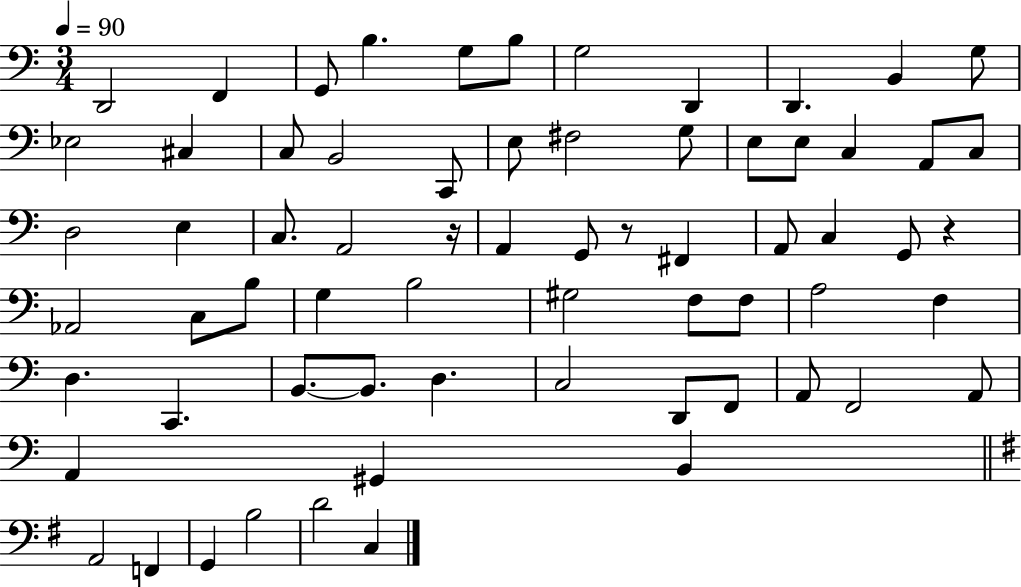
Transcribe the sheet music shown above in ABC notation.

X:1
T:
M:3/4
L:1/8
Q:1/4=90
K:C clef=bass
D,,4 F,,2 | G,, B,3 G, B, | G,4 D,,2 | D,,3 B,,2 G, |
_E,4 ^C,2 | C, B,,4 C,, | E, ^F,4 G, | E, E, C,2 A,, C, |
D,4 E,2 | C,3/2 A,,4 z/2 | A,,2 G,, z ^F,,2 | A,, C,2 G,, z2 |
_A,,4 C, B, | G,2 B,4 | ^G,4 F, F, | A,4 F,2 |
D,3 C,,3 | B,,3/2- B,,3/2 D,3 | C,4 D,, F,, | A,, F,,4 A,, |
A,,2 ^G,,2 B,,2 ||
K:Em clef=bass
A,,4 =F,,2 | G,,2 B,4 | D4 C,2 |]